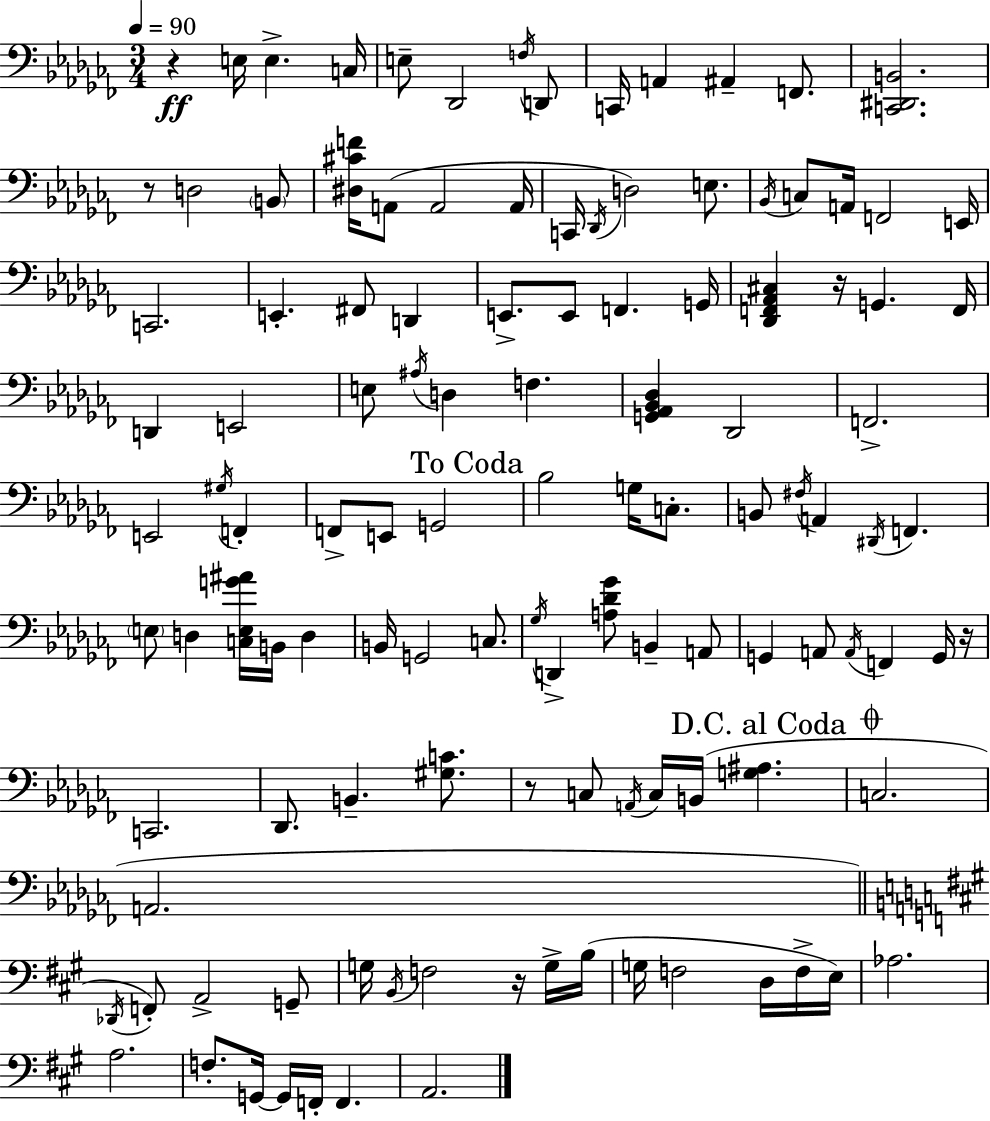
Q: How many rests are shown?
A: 6